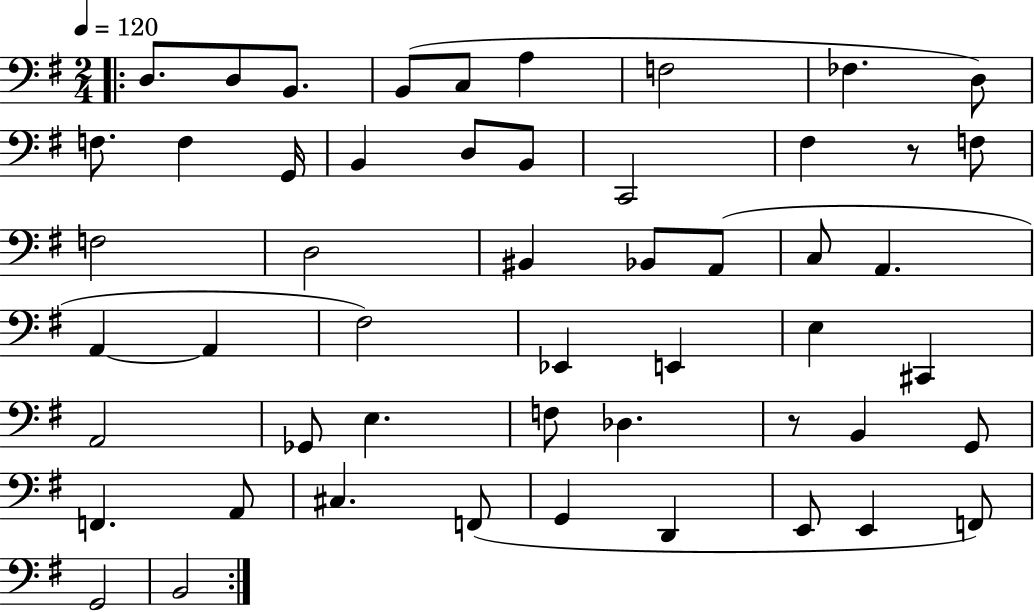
X:1
T:
M:2/4
L:1/8
Q:1/4=120
K:G clef=bass
|: D,3/2 D, B,,3/2 | (B,, C, A,2 | =F,4 | _F,3 D,) |
=F,3/2 =F,2 G,,/2 | B,,2 D, B,, | C,,4 | F,2 z =F, |
=F,4 | D,4 | ^B,,2 _B,, (A,, | C, A,,3 |
A,,2- A,,2 | F,4) | _E,,2 =E,,2 | E,2 ^C,,2 |
A,,4 | _G,, E,3 | =F, _D,3 | z B,,2 G,, |
=F,,3 A,, | ^C,3 (=F,, | G,,2 D,,2 | E,, E,,2 =F,,) |
G,,4 | B,,4 :|